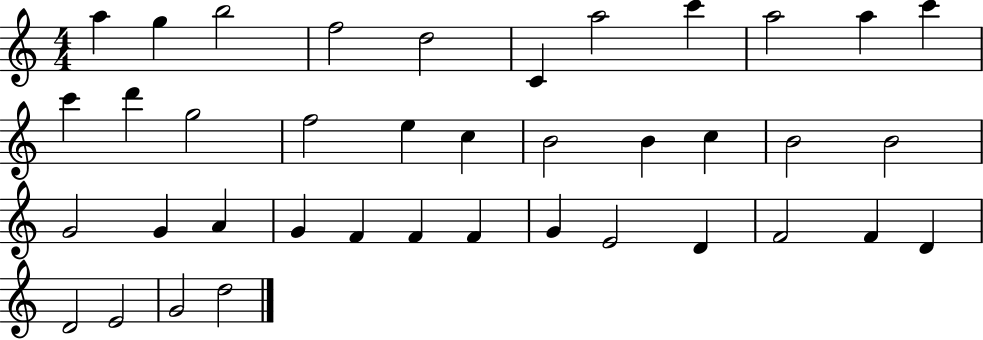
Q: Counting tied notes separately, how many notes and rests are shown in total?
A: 39